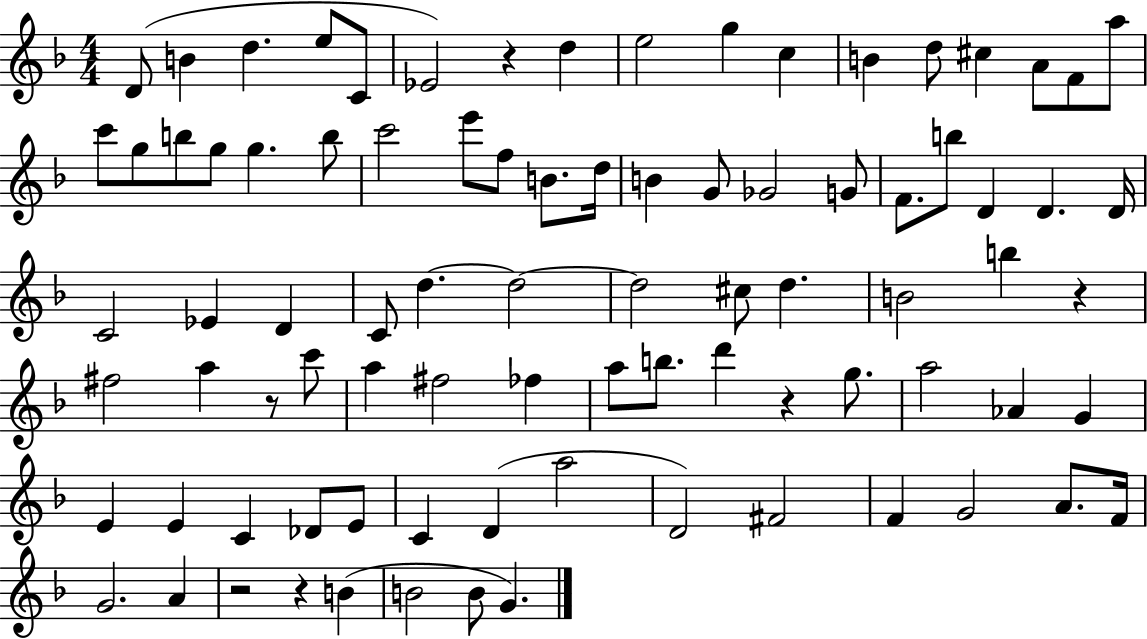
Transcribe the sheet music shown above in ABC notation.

X:1
T:
M:4/4
L:1/8
K:F
(D =B2 d3 e C | _E4) z2 d2 | e4 g2 c2 | =B2 d ^c2 A F a |
c' g =b g g3 =b | c'4 e' f =B3/2 d/2 | =B2 G _G4 =G | F3/2 =b D2 D3 D/2 |
C4 _E2 D2 | C d3- d4- | d4 ^c d3 | =B4 =b2 z2 |
^f4 a2 z c' | a2 ^f4 _f2 | a =b3/2 d'2 z2 g3/2 | a4 _A2 G2 |
E2 E2 C2 _D E | C2 (D2 a4 | D4) ^F4 | F2 G4 A3/2 F/2 |
G6 A2 | z4 z2 (=B2 | =B4 =B G3) |]